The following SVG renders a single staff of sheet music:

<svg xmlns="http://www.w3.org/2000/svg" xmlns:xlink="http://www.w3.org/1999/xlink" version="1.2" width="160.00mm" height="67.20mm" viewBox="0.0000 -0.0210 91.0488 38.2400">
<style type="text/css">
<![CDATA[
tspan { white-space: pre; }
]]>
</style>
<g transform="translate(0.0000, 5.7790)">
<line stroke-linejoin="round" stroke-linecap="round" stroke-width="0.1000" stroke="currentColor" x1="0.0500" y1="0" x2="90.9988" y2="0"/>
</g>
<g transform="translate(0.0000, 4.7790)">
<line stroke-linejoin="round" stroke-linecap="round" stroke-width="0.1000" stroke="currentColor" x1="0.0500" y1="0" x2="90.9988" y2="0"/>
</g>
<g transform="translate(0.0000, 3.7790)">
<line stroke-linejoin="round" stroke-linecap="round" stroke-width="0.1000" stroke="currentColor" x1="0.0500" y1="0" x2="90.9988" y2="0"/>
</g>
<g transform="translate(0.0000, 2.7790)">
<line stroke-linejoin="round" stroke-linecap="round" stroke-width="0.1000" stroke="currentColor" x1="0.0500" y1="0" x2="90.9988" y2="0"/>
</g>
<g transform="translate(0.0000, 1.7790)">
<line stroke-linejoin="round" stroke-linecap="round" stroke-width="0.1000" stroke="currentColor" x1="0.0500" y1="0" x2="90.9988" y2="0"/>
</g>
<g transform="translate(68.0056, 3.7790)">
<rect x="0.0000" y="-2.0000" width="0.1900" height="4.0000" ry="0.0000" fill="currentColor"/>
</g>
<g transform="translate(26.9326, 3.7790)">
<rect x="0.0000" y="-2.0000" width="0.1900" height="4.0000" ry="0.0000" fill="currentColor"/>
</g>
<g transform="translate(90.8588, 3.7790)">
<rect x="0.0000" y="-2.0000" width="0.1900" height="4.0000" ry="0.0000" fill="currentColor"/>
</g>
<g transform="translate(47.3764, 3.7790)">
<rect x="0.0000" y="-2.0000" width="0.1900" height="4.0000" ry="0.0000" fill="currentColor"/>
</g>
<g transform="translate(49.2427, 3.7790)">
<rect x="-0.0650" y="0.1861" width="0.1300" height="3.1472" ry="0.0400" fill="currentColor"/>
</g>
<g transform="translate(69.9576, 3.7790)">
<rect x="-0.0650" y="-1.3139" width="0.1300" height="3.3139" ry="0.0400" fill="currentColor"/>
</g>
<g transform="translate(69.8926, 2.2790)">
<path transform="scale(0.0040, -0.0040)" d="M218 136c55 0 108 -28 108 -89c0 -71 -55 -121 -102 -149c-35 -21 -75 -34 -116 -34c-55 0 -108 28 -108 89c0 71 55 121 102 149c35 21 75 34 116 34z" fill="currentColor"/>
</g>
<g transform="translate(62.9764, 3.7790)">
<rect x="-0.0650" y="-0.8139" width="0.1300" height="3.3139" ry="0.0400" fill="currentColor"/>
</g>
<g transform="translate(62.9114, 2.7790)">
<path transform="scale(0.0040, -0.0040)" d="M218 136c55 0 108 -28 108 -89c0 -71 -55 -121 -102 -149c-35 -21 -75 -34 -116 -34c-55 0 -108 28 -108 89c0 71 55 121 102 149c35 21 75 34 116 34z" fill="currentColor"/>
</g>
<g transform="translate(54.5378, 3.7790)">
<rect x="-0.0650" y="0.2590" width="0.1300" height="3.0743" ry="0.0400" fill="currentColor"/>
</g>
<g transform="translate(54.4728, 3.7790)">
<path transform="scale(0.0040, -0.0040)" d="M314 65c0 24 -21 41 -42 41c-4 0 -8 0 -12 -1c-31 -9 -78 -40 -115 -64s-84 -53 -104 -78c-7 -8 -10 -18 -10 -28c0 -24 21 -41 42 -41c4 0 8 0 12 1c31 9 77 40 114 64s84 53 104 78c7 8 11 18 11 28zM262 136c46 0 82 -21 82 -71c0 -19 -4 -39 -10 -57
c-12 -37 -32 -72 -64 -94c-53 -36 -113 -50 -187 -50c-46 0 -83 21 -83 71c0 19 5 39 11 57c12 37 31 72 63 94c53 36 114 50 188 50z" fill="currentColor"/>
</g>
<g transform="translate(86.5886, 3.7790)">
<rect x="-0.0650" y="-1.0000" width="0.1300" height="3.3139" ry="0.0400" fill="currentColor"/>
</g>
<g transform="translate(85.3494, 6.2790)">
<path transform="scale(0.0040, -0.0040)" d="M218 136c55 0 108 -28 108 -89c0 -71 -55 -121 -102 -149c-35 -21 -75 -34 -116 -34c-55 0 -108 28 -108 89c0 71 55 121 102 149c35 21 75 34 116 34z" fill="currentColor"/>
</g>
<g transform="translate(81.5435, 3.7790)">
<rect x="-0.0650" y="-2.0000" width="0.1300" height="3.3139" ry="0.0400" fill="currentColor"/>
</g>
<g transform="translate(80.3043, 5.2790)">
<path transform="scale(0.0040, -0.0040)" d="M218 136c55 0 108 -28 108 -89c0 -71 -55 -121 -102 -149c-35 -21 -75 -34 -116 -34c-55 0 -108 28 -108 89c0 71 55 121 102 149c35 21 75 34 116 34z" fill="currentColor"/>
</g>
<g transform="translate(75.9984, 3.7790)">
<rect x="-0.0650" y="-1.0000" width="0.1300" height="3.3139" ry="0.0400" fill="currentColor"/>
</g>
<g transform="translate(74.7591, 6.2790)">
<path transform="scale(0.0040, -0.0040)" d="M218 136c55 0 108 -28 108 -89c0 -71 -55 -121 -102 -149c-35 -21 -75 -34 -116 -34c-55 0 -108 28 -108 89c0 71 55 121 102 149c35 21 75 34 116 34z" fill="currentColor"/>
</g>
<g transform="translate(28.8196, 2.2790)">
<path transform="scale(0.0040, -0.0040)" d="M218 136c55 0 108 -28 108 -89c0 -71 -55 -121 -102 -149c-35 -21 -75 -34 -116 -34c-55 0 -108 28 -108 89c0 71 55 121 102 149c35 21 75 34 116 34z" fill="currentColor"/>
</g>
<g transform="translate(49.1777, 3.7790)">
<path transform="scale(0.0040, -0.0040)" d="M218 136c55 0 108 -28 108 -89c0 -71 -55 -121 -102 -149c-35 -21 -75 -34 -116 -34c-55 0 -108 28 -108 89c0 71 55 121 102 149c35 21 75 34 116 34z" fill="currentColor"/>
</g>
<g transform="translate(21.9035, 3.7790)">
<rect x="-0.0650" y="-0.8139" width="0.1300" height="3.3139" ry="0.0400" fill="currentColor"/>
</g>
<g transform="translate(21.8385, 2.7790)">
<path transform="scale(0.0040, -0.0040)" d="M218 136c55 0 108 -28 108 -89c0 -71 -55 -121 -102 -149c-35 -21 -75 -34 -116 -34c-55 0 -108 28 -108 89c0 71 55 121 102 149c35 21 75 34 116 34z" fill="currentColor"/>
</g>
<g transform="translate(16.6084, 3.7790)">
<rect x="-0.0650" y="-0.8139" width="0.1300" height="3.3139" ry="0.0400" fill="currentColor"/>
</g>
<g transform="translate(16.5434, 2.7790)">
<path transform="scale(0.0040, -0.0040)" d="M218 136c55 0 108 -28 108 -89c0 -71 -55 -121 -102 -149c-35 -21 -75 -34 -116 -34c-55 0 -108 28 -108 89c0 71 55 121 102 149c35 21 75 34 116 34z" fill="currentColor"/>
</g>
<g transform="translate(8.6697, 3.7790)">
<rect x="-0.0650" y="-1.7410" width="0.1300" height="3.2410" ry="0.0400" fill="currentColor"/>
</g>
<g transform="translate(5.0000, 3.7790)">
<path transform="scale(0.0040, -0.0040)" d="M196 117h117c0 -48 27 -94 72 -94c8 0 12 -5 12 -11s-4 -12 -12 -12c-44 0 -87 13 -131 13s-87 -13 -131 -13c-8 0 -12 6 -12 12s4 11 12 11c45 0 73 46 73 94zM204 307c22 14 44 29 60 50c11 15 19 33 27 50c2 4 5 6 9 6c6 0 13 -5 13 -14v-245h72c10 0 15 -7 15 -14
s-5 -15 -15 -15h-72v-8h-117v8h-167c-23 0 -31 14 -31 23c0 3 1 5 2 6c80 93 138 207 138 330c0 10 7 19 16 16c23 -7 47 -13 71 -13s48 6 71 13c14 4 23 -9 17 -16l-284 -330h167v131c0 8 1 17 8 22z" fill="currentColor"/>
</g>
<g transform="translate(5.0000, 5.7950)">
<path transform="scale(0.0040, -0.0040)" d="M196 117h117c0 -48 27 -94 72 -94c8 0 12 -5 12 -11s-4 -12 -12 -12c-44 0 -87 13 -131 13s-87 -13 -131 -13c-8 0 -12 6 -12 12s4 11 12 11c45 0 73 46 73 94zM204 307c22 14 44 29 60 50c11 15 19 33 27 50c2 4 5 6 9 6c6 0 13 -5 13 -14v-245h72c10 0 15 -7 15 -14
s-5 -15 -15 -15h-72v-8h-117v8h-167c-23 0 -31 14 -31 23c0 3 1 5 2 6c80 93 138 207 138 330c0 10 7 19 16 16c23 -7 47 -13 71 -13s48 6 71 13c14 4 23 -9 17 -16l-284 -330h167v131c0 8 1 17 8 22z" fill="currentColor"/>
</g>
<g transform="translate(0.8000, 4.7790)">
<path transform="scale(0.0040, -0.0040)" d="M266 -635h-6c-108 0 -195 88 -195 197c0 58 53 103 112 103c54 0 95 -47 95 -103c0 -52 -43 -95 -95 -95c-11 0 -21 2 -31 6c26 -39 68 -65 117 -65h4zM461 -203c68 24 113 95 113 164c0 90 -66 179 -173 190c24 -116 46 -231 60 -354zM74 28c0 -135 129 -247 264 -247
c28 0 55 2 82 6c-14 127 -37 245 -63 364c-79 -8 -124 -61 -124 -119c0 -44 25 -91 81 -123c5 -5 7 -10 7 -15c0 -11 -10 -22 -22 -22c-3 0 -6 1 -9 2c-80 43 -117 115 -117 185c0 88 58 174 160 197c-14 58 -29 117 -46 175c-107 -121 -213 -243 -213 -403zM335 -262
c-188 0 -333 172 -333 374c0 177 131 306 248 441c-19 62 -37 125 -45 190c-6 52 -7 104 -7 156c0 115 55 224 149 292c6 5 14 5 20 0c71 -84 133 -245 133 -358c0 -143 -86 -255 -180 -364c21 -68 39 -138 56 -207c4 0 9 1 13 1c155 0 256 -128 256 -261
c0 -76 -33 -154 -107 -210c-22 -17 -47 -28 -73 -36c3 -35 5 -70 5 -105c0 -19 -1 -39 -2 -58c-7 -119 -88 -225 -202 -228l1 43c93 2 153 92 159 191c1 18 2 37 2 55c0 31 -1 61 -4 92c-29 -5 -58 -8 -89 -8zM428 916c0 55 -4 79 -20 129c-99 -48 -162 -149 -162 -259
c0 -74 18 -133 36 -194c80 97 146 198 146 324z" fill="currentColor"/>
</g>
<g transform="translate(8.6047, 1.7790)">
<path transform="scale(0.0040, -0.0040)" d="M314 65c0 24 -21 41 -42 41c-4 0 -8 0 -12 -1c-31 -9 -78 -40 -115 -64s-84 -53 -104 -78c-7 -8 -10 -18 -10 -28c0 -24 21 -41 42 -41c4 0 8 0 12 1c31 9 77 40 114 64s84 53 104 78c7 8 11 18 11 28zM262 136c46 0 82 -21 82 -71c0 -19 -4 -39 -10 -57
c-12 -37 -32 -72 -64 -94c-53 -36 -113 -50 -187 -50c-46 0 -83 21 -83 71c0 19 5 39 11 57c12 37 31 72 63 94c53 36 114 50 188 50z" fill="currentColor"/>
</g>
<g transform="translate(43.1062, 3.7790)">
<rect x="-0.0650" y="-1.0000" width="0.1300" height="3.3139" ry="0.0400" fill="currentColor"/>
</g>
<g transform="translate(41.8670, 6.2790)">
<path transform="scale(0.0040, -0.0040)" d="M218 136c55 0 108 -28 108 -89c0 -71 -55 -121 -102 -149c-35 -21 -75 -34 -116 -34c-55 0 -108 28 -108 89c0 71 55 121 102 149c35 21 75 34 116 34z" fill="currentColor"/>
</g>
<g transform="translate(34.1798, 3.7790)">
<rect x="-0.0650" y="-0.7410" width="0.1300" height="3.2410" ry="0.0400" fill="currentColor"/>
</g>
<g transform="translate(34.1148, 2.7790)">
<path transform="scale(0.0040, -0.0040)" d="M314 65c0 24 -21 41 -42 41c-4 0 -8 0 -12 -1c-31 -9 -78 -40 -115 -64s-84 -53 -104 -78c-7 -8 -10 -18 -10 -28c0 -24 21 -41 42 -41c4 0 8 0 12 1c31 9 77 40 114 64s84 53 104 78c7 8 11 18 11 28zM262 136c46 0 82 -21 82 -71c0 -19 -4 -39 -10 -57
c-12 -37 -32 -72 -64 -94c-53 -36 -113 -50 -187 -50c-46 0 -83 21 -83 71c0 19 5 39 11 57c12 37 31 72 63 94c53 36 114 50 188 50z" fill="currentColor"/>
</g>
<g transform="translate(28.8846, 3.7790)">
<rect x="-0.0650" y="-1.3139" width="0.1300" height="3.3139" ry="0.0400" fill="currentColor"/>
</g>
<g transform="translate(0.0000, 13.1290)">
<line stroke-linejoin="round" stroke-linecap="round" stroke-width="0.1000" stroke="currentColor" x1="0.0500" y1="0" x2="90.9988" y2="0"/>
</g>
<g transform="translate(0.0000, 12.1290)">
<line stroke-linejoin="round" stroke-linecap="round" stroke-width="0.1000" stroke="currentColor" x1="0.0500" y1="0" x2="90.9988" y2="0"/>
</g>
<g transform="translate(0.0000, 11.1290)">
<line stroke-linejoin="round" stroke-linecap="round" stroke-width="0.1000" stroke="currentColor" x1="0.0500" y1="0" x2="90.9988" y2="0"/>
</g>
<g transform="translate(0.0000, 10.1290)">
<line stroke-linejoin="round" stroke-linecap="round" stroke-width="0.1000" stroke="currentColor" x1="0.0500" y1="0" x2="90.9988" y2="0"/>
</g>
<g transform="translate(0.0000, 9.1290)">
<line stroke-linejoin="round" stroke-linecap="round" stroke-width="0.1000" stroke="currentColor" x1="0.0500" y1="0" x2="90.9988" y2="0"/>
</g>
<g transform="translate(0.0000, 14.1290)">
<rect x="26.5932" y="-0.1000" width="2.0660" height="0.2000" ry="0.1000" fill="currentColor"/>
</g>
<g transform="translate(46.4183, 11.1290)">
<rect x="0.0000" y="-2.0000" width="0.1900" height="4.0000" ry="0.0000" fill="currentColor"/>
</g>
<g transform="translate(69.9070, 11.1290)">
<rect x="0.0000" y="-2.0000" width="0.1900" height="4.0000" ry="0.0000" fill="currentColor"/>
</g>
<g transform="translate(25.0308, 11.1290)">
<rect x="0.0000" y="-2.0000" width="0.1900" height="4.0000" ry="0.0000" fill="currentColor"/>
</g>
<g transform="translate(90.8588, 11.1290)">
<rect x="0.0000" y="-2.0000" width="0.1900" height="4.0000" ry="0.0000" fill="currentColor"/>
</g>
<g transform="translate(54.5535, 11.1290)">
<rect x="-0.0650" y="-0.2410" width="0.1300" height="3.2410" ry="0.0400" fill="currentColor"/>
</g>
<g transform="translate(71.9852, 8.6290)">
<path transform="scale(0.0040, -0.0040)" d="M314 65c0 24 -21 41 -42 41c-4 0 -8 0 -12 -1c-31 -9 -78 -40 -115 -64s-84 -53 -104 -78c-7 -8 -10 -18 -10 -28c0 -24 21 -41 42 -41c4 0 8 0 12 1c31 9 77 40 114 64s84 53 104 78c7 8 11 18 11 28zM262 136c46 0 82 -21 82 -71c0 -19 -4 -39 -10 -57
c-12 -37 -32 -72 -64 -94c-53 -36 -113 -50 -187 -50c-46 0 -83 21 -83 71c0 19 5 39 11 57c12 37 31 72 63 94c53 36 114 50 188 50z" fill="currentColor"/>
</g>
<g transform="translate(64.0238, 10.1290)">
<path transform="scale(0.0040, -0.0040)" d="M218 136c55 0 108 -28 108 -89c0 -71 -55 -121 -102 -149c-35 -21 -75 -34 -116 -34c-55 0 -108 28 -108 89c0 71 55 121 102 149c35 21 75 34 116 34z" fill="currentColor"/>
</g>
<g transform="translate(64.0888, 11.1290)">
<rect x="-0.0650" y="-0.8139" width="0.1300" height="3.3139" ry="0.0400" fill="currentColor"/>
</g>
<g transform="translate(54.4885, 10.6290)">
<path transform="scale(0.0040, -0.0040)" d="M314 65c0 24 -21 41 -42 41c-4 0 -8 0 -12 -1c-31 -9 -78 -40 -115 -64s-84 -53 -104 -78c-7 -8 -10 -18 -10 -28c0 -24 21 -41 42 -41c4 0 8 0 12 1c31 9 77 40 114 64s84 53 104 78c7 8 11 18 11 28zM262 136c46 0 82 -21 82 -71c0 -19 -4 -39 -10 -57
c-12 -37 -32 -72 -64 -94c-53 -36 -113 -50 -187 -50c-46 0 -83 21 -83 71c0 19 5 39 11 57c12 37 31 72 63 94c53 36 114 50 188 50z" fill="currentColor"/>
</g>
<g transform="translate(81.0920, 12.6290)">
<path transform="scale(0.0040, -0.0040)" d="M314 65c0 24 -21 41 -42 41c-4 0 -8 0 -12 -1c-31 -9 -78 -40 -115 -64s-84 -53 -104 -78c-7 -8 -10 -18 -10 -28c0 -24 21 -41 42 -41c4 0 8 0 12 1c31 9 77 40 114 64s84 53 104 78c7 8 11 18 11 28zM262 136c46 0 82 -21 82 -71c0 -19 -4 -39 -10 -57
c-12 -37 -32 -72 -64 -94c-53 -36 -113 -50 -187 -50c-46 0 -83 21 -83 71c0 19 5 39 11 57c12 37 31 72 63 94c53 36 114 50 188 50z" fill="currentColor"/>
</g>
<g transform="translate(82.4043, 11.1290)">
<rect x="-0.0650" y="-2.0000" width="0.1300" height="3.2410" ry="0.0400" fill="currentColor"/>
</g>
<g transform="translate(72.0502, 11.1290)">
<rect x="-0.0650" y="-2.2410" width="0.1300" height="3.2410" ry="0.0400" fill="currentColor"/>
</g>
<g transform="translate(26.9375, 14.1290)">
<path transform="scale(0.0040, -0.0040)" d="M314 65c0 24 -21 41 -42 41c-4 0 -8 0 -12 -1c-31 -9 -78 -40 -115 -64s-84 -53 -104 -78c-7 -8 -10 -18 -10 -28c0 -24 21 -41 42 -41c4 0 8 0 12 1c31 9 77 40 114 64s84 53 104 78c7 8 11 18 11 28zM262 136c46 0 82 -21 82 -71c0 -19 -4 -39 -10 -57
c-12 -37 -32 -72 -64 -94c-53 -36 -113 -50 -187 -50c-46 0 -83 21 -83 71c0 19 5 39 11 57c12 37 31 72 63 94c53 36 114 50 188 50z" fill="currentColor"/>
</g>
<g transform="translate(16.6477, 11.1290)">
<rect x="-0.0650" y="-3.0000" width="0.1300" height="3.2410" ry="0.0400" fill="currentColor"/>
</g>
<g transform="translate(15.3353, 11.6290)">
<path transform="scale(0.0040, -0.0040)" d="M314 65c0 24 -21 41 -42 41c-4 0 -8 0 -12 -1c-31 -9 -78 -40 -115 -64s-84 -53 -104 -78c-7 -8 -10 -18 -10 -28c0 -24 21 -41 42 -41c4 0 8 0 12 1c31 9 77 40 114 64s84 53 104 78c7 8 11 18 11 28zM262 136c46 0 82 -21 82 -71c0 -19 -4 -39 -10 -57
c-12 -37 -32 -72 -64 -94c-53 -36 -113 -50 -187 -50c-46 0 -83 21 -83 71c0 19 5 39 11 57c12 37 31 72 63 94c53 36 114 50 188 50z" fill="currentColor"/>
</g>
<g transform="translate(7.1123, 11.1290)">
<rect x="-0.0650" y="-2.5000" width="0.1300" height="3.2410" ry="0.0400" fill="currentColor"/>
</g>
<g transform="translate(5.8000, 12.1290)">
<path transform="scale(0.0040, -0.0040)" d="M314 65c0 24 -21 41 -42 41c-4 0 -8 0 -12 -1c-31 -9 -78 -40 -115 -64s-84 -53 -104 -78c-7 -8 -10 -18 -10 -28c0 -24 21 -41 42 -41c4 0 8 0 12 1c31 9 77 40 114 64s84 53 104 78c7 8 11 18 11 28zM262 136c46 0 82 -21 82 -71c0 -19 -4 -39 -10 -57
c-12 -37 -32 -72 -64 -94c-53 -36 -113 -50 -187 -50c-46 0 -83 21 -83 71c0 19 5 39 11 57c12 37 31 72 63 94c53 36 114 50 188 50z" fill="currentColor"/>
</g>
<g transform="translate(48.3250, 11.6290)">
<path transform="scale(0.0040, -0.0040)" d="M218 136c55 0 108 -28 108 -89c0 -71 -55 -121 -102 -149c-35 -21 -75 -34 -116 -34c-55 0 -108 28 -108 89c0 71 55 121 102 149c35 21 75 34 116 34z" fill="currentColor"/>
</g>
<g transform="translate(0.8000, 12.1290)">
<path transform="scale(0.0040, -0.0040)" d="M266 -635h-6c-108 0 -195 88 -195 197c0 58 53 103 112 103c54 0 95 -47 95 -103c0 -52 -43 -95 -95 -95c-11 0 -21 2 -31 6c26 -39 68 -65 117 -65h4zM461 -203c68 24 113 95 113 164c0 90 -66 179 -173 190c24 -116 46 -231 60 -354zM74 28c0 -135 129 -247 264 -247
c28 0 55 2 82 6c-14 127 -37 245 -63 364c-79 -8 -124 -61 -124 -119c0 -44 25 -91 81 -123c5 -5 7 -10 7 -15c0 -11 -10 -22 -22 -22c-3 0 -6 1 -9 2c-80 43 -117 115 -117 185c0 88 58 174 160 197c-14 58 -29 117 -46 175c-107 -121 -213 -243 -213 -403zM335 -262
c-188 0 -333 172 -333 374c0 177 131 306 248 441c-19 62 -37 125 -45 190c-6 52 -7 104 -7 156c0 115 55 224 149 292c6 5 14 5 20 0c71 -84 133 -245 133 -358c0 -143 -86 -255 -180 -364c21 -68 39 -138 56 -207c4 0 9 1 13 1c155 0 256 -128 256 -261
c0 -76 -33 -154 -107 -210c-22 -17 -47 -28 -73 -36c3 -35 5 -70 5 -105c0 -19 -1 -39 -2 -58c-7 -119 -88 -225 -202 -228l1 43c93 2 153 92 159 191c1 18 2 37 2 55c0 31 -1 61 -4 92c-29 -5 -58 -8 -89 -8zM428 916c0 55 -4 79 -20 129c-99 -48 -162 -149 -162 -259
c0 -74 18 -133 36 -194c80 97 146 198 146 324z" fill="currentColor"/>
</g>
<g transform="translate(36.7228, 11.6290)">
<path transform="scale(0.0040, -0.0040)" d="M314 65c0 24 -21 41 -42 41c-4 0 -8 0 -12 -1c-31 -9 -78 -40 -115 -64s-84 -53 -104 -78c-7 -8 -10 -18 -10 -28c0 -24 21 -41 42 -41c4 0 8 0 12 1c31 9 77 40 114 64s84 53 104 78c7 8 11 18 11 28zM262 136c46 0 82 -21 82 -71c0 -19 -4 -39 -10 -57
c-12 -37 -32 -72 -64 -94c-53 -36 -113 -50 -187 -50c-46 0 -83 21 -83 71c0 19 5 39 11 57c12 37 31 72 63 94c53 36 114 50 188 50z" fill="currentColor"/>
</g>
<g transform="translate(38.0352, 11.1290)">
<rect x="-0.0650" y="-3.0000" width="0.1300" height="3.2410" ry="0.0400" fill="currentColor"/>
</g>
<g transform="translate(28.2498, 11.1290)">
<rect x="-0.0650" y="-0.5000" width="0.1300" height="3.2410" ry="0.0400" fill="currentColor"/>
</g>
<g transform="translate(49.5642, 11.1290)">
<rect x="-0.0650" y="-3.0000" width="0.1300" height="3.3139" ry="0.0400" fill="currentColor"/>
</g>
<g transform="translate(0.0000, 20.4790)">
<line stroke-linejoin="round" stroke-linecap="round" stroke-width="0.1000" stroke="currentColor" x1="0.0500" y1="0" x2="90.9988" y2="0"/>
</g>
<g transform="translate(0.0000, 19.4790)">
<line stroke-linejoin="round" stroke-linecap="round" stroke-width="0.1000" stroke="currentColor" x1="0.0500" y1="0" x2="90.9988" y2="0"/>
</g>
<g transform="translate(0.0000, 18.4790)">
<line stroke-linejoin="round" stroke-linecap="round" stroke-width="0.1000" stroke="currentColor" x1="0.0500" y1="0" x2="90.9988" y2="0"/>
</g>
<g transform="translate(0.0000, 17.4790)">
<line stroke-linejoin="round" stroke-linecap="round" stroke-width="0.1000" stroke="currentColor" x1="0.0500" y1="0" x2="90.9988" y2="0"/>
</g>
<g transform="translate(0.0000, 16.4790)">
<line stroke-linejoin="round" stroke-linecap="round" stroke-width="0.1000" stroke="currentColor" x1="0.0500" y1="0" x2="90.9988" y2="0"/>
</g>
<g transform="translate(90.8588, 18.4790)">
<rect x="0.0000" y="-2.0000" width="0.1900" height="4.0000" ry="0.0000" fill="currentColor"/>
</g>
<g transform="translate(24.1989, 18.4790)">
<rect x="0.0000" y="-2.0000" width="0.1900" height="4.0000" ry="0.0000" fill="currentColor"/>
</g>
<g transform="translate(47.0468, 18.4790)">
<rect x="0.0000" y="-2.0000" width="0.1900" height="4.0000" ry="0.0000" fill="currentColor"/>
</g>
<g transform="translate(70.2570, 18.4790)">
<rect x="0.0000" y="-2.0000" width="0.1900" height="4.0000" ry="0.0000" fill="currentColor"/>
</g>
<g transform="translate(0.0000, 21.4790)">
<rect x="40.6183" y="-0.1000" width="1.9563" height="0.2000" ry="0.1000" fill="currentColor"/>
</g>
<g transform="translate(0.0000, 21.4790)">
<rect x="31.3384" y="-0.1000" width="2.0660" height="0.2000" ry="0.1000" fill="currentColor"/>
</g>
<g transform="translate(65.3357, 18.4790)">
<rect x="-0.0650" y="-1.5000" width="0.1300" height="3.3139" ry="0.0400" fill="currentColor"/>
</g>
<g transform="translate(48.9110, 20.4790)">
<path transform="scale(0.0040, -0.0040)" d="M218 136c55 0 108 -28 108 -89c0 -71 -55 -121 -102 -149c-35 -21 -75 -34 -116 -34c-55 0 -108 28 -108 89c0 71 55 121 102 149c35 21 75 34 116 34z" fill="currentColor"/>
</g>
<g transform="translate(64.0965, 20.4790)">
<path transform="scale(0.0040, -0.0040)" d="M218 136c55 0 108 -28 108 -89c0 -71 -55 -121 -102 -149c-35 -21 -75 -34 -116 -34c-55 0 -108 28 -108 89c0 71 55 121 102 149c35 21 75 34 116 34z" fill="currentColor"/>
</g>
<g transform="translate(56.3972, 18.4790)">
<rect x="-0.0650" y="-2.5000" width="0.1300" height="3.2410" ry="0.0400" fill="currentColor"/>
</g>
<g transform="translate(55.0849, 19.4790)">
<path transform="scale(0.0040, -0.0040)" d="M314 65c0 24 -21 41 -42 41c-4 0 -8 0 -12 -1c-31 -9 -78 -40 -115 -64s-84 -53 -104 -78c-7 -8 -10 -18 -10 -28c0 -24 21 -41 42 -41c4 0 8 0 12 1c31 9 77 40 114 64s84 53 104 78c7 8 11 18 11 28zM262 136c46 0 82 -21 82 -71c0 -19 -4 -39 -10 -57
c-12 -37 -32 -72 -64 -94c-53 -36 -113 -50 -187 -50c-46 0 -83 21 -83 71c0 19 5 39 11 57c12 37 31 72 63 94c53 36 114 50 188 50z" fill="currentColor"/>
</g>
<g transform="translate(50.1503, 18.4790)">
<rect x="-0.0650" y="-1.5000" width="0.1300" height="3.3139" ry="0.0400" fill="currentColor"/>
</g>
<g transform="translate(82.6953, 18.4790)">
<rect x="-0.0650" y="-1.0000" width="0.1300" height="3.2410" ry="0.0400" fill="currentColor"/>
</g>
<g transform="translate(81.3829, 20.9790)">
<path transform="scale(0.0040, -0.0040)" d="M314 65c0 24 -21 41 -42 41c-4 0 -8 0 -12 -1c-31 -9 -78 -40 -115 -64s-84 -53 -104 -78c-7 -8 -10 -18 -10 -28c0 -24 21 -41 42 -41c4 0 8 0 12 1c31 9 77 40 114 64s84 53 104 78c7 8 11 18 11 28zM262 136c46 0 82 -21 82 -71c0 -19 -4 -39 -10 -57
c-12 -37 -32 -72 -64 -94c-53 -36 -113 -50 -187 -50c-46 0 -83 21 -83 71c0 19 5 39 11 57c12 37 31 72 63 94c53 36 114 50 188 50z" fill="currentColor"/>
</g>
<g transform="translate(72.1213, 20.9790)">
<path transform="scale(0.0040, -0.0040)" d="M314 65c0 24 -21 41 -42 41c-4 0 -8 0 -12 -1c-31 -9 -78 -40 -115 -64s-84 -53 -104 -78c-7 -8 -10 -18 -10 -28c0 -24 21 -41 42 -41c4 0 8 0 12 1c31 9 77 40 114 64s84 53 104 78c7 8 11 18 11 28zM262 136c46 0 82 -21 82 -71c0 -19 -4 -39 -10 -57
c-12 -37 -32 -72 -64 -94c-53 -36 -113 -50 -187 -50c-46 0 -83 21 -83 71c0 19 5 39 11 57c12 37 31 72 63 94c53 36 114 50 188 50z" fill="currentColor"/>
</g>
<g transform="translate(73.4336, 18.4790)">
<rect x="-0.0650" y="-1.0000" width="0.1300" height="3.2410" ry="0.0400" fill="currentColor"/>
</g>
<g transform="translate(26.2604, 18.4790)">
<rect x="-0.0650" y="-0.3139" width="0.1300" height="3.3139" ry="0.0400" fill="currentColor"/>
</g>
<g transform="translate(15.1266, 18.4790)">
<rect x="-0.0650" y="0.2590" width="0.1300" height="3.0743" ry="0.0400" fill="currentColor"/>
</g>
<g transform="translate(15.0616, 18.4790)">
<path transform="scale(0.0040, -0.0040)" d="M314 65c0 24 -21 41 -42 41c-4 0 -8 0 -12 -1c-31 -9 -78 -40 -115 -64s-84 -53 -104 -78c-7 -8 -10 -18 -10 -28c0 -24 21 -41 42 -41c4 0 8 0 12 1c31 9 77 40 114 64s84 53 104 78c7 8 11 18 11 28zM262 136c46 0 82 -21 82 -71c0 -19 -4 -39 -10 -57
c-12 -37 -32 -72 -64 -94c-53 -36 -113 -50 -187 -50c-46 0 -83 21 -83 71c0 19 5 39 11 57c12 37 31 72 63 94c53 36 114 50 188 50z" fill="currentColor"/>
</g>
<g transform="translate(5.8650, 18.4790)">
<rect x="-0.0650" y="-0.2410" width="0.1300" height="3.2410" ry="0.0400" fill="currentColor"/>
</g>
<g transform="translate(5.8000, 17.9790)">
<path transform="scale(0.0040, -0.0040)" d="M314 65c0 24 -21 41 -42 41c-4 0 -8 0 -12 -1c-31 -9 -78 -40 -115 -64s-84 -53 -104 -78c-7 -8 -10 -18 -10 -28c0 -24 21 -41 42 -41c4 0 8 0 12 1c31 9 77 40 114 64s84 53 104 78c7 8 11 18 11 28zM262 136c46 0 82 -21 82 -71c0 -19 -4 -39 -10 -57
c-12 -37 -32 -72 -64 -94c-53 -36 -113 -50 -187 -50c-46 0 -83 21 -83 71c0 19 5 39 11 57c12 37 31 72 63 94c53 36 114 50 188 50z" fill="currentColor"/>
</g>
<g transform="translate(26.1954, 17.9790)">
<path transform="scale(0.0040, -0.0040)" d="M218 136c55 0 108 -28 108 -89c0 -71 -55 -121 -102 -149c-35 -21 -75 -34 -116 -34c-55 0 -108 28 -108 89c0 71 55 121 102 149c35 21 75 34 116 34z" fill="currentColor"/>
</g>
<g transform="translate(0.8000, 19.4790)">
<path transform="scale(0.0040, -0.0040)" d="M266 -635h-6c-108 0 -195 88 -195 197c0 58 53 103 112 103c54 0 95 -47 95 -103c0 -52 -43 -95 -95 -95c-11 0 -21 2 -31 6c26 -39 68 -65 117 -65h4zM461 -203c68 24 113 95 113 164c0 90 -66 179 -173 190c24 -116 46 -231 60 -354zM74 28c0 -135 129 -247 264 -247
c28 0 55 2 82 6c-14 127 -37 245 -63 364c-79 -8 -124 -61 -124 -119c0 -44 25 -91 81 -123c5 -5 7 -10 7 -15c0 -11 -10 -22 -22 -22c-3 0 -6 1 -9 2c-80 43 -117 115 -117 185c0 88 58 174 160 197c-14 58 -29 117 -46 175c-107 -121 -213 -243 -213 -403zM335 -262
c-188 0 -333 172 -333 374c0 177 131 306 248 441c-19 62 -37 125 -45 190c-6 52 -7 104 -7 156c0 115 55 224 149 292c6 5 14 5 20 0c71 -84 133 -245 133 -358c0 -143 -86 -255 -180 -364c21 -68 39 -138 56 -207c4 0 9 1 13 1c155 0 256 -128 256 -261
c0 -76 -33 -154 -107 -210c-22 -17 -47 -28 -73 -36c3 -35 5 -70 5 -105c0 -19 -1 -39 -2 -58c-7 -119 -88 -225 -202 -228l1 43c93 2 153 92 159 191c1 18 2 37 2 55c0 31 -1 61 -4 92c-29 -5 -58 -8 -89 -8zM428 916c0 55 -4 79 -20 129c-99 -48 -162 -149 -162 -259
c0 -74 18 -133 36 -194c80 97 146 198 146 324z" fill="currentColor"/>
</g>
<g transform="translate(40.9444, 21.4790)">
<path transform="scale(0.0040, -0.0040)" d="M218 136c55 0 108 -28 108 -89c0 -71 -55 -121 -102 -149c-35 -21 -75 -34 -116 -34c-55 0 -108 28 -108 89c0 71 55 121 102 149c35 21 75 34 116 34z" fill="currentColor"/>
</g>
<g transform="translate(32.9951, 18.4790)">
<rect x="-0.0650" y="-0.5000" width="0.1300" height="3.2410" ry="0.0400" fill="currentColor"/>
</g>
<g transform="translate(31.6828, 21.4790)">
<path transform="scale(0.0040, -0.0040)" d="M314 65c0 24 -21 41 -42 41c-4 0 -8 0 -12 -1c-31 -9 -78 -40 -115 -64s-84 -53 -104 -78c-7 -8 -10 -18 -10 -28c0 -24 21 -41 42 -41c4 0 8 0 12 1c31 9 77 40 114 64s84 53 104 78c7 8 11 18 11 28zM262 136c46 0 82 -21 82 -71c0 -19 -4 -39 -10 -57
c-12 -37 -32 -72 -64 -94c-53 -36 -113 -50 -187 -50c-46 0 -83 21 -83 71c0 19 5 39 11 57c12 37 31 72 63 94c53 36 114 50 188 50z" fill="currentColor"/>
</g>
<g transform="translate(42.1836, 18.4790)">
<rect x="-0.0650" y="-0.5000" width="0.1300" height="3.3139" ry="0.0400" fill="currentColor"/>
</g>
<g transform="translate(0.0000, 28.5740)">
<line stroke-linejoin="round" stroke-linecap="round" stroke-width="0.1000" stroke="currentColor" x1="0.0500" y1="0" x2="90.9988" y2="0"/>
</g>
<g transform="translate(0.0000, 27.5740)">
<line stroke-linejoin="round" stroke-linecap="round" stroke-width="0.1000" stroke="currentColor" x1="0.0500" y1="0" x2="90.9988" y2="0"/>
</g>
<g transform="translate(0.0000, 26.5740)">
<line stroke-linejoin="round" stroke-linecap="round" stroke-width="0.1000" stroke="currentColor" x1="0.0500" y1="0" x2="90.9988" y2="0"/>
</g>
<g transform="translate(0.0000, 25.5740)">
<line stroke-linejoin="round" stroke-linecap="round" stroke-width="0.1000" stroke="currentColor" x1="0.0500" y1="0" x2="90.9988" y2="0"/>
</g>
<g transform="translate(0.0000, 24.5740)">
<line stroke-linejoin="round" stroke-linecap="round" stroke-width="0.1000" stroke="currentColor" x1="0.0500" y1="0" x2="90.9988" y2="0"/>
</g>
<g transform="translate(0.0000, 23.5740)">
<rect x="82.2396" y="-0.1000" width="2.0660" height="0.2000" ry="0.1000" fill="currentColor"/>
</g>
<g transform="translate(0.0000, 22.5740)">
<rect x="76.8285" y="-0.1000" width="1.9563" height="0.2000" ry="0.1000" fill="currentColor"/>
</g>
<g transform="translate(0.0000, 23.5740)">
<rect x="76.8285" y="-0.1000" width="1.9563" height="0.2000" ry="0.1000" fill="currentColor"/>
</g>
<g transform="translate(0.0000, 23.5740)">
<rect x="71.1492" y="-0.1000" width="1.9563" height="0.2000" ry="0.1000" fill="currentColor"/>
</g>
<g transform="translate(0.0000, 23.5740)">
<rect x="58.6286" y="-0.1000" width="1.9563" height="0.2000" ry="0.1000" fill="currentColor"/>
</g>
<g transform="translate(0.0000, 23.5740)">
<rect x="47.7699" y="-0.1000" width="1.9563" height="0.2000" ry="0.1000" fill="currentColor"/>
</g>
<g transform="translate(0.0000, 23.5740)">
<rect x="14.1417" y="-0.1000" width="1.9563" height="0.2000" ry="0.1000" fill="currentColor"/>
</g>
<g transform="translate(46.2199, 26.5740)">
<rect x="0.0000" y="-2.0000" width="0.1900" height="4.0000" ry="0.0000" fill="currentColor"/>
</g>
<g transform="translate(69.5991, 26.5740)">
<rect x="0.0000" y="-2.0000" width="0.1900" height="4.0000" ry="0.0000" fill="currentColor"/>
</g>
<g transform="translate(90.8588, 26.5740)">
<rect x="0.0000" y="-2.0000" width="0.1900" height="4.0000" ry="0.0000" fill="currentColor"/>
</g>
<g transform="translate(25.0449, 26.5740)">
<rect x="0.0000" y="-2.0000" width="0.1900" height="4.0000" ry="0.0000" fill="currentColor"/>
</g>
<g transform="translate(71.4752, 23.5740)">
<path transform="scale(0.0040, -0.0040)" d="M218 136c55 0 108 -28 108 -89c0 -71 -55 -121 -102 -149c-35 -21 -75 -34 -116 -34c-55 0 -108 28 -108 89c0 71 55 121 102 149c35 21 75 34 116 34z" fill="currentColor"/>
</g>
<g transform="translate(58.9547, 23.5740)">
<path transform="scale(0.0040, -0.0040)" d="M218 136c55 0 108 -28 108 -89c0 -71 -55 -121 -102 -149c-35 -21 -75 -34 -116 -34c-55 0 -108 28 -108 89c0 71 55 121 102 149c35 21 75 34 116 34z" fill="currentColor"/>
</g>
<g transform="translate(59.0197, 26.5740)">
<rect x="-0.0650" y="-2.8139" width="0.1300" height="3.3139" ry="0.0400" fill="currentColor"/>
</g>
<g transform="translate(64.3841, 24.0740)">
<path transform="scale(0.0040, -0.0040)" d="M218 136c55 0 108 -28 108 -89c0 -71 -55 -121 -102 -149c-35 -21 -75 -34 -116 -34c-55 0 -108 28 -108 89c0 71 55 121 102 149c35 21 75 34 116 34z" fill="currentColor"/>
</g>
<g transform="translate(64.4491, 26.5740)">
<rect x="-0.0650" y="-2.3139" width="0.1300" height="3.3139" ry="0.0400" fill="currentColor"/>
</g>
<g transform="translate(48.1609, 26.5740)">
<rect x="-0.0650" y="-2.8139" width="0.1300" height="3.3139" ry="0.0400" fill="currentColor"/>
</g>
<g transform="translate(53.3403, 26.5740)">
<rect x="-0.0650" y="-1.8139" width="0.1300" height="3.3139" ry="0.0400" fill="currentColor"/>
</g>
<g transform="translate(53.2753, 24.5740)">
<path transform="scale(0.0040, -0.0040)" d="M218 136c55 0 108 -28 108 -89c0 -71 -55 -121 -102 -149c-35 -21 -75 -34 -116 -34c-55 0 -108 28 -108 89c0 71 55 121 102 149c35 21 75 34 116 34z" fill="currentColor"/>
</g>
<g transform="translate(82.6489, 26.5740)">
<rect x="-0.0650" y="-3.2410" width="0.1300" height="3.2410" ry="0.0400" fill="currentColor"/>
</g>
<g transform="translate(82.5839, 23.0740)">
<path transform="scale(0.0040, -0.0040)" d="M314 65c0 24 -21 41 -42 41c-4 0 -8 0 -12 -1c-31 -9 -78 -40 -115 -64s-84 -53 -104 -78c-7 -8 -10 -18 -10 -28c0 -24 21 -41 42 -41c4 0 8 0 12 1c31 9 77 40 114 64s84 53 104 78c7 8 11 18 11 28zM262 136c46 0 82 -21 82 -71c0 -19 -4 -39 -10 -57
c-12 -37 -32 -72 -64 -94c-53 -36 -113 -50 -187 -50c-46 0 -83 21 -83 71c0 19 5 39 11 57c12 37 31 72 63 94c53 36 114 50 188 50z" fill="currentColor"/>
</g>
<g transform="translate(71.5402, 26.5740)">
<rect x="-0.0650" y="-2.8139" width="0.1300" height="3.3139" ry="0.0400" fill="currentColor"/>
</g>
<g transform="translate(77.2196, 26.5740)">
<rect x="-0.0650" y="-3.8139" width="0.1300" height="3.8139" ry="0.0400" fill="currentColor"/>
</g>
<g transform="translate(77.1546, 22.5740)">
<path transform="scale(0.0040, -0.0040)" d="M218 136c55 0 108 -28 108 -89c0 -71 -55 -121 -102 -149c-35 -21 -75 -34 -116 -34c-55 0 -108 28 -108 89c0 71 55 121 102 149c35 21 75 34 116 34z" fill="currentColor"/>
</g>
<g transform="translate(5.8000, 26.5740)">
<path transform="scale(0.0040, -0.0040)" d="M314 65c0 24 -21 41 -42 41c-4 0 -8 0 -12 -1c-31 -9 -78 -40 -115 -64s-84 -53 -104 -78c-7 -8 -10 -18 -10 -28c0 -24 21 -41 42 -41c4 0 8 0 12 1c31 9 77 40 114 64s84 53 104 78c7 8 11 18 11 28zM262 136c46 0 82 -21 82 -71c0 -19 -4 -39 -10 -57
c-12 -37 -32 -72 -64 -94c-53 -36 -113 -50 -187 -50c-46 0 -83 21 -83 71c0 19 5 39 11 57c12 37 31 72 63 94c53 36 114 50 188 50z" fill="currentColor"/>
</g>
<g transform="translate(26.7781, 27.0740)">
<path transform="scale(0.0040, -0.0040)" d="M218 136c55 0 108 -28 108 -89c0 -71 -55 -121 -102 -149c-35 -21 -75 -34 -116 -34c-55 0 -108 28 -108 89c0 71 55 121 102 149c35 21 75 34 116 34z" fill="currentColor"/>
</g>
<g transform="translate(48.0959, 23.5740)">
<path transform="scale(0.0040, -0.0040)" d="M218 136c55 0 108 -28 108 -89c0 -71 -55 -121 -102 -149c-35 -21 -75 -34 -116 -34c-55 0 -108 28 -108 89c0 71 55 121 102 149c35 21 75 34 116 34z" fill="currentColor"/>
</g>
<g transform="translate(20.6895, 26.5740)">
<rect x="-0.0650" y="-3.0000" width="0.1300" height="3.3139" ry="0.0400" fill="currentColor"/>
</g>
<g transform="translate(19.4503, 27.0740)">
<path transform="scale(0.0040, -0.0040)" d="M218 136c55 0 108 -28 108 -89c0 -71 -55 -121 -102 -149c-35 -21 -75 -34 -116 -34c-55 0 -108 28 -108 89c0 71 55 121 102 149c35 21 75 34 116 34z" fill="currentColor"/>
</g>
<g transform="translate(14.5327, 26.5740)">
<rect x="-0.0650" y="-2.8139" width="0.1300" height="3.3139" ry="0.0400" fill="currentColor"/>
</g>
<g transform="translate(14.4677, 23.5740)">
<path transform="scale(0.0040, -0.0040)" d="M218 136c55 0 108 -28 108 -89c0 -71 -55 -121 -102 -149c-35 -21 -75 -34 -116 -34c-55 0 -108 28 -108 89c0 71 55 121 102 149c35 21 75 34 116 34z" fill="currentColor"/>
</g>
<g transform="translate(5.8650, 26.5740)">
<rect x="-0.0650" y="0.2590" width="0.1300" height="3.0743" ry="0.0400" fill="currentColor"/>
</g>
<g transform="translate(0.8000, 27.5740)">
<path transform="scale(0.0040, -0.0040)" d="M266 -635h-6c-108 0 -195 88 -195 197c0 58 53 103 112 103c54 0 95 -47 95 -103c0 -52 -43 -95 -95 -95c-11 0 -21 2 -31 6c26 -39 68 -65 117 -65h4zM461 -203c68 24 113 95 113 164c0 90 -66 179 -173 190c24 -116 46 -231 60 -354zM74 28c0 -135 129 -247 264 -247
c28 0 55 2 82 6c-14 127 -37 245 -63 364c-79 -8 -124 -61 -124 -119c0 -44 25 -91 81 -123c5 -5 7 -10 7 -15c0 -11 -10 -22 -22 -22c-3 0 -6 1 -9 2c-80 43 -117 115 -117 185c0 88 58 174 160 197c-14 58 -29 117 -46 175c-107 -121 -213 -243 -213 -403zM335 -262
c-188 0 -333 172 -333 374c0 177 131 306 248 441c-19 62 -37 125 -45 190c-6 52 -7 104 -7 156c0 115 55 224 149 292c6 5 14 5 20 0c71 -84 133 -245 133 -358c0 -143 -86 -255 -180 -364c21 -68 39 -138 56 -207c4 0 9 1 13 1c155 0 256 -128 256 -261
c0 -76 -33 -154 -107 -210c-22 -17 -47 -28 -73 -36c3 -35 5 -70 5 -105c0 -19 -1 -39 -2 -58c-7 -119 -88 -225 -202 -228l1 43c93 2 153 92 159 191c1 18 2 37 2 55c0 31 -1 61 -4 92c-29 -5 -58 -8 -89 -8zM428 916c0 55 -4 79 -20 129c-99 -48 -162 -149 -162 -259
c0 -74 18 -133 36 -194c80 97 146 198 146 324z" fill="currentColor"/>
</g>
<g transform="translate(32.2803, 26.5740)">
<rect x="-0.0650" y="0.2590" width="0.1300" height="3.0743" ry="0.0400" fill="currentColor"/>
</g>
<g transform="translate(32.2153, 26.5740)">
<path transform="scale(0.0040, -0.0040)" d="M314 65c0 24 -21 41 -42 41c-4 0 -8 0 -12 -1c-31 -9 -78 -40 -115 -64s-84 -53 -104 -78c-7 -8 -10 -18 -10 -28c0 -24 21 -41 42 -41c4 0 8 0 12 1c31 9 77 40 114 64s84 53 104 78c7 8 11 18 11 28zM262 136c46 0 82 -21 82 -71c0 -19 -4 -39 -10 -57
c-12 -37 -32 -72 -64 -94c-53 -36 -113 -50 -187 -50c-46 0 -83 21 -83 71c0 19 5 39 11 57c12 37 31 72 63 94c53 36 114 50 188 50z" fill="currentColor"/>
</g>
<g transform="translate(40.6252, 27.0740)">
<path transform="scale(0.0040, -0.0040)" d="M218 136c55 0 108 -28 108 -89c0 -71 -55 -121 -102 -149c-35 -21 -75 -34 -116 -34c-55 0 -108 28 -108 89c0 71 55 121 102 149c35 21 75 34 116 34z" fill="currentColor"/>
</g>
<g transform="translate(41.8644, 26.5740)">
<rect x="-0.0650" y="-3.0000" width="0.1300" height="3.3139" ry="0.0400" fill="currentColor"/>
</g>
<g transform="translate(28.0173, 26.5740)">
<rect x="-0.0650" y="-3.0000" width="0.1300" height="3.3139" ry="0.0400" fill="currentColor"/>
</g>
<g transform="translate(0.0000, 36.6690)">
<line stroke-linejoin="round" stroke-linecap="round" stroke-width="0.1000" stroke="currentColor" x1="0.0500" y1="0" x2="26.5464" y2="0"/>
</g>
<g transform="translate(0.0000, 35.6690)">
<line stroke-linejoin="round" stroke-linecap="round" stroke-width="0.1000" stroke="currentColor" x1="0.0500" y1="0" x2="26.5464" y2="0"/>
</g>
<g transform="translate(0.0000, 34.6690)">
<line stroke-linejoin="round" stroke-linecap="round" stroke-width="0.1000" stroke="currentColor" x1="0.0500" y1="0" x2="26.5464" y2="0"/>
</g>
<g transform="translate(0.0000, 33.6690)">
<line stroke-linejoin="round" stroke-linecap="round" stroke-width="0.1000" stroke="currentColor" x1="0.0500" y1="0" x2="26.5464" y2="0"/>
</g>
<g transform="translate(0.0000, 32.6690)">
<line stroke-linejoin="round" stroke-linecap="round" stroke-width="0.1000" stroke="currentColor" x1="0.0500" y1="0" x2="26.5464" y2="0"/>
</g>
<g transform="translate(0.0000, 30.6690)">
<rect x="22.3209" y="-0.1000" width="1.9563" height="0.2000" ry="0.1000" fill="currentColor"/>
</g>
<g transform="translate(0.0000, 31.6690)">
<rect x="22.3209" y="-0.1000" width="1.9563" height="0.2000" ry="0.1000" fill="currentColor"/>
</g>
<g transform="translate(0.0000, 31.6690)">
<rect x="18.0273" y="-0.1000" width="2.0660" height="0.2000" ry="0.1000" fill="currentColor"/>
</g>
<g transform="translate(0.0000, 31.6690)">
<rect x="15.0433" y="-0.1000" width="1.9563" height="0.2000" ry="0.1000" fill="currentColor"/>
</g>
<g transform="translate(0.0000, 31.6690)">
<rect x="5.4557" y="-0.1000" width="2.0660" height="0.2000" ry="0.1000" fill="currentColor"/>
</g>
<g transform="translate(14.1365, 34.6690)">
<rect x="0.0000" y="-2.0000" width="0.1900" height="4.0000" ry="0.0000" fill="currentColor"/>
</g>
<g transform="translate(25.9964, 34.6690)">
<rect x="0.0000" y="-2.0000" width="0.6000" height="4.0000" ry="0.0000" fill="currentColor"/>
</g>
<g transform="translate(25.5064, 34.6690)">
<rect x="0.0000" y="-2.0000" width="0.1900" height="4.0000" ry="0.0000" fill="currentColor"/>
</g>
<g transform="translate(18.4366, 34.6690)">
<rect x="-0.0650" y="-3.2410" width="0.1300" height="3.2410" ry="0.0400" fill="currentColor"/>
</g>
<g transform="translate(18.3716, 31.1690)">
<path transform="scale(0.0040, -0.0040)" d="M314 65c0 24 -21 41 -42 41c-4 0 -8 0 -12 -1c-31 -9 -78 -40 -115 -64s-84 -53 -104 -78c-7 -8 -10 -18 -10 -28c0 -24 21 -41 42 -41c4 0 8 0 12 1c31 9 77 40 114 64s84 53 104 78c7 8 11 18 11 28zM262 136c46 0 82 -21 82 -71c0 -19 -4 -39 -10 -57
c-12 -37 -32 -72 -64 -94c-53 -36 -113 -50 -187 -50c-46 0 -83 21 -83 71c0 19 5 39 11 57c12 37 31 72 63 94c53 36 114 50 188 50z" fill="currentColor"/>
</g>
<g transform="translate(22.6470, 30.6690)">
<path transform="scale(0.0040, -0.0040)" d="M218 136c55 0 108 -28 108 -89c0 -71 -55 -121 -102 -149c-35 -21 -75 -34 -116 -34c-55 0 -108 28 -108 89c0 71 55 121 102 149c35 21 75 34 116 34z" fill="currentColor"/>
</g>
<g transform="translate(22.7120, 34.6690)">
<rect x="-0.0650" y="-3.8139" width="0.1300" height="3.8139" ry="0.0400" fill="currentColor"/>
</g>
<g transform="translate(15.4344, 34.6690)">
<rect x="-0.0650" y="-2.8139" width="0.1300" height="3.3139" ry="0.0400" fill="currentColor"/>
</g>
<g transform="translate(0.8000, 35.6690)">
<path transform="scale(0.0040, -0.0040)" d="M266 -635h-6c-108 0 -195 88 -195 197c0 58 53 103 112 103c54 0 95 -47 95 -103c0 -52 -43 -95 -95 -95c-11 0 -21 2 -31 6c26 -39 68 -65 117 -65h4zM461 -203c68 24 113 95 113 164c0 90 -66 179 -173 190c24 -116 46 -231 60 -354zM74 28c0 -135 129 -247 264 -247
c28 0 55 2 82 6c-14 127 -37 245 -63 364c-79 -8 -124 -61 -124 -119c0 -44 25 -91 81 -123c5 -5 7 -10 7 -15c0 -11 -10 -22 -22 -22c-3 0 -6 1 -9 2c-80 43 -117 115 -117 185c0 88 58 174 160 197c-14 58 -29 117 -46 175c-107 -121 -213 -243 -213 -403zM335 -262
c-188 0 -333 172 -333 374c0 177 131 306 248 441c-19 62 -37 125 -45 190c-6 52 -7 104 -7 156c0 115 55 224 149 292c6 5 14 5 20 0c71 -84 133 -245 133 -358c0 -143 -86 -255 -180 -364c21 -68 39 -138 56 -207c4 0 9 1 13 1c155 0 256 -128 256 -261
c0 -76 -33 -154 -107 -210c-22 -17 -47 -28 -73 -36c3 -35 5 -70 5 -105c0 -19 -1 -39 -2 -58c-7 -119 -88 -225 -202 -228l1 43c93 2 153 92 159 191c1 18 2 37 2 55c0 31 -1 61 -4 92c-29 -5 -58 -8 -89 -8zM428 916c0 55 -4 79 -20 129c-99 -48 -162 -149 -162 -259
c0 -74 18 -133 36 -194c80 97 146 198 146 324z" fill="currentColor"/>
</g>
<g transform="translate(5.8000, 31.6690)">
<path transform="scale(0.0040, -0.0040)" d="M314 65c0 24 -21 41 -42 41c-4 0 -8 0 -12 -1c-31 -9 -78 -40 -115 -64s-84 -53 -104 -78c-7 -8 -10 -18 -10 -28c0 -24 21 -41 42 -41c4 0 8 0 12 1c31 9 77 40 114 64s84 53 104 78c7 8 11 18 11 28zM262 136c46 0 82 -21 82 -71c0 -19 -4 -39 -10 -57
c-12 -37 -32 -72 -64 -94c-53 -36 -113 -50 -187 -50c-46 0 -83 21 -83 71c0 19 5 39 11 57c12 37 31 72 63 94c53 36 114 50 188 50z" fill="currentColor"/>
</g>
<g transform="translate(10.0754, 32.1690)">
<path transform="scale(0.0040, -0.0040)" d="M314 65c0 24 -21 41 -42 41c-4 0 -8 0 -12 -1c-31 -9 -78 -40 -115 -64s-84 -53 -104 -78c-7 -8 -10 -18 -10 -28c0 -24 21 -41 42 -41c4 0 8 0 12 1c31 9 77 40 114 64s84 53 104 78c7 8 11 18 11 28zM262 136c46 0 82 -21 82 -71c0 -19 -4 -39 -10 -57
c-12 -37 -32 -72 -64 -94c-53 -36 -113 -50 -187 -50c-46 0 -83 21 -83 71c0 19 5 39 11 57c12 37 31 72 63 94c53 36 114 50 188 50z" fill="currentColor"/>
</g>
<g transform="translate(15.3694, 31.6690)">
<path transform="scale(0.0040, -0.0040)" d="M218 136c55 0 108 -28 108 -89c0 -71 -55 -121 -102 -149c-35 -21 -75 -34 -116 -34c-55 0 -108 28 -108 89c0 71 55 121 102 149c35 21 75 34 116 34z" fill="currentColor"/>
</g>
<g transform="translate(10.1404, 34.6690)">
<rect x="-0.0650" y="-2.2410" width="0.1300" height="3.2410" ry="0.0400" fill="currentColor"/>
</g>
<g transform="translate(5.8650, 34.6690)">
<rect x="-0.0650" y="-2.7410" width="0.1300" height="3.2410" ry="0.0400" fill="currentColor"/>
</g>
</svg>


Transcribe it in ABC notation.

X:1
T:
M:4/4
L:1/8
K:C
f4 d2 d2 | e2 d4 D2 | B2 B4 d2 | e2 D2 F2 D2 |
G4 A4 | C4 A4 | A2 c4 d2 | g4 F4 |
c4 B4 | c2 C4 C2 | E2 G4 E2 | D4 D4 |
B4 a2 A2 | A2 B4 A2 | a2 f2 a2 g2 | a2 c'2 b4 |
a4 g4 | a2 b4 c'2 |]